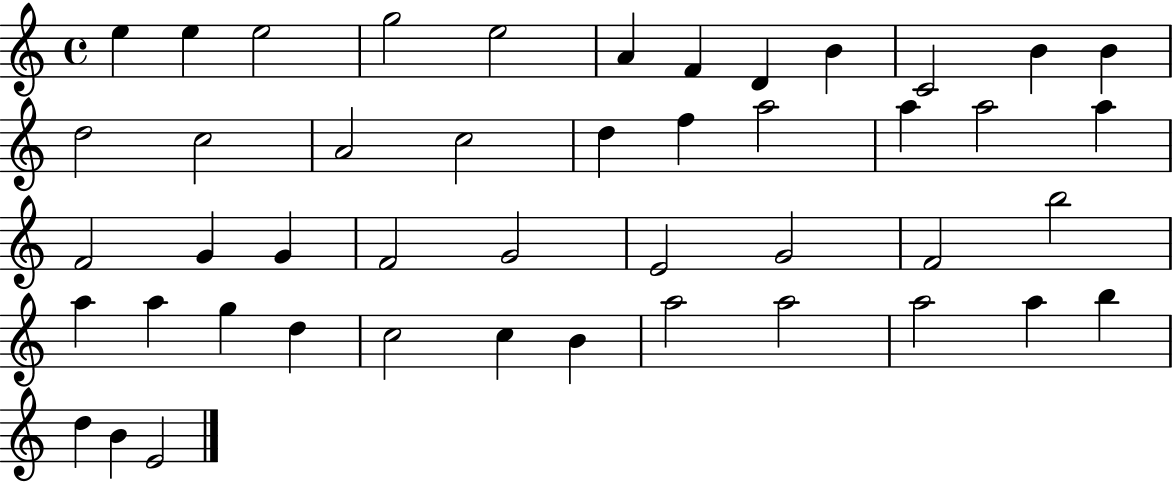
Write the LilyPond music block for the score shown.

{
  \clef treble
  \time 4/4
  \defaultTimeSignature
  \key c \major
  e''4 e''4 e''2 | g''2 e''2 | a'4 f'4 d'4 b'4 | c'2 b'4 b'4 | \break d''2 c''2 | a'2 c''2 | d''4 f''4 a''2 | a''4 a''2 a''4 | \break f'2 g'4 g'4 | f'2 g'2 | e'2 g'2 | f'2 b''2 | \break a''4 a''4 g''4 d''4 | c''2 c''4 b'4 | a''2 a''2 | a''2 a''4 b''4 | \break d''4 b'4 e'2 | \bar "|."
}